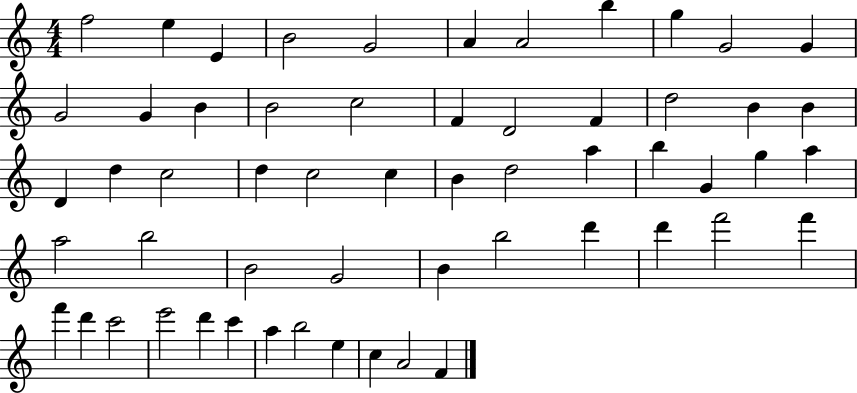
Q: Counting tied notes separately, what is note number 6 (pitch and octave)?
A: A4